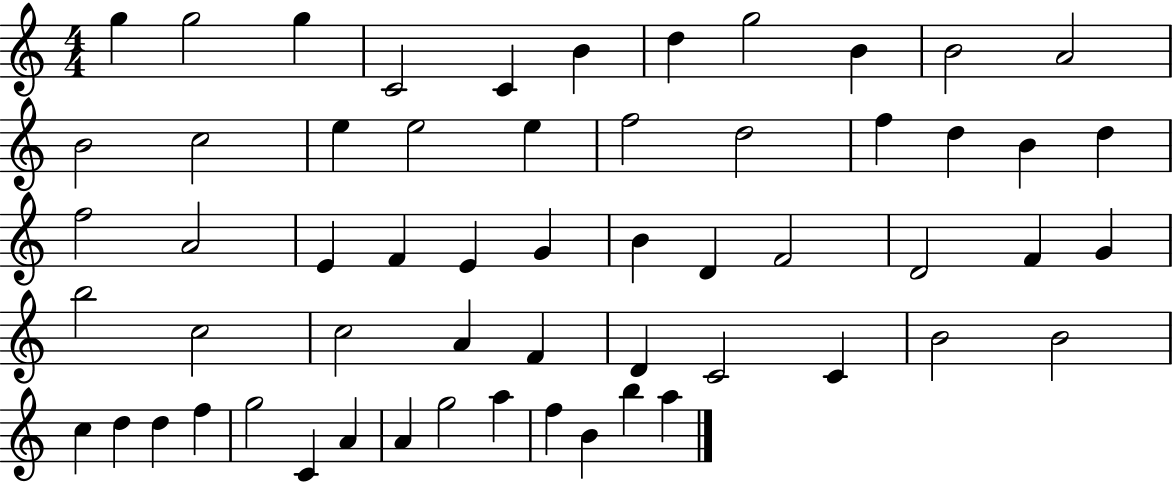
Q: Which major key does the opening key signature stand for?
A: C major